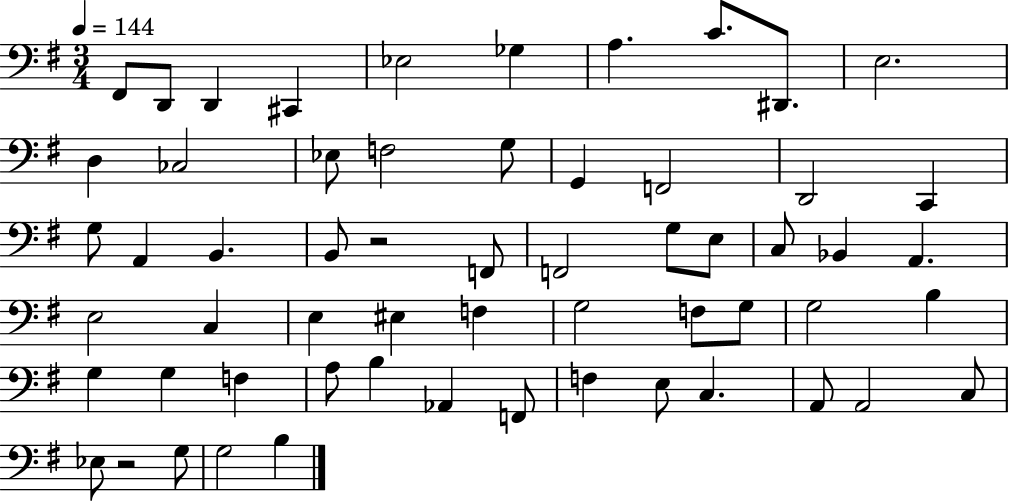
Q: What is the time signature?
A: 3/4